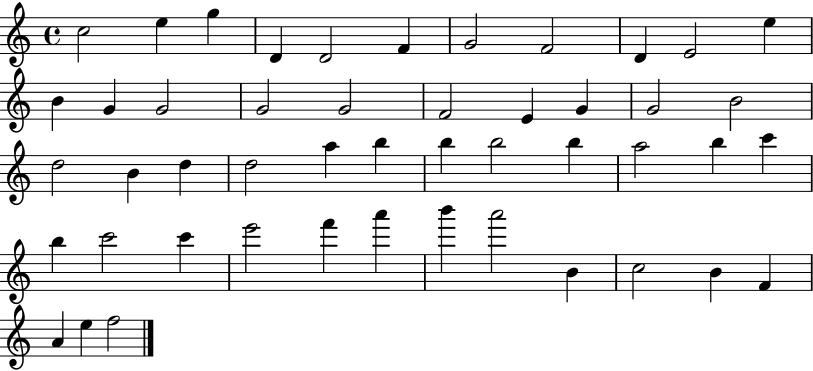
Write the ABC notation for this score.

X:1
T:
M:C
L:1/8
K:C
c4 e2 g2 | D2 D4 F2 | G4 F4 | D2 E4 e2 |
B2 G2 G4 | G4 G4 | F4 E2 G2 | G4 B4 |
d4 B2 d2 | d4 a2 b2 | b2 b4 b2 | a4 b2 c'2 |
b2 c'4 c'2 | e'4 f'2 a'2 | b'2 a'4 B2 | c4 B2 F2 |
A2 e2 f4 |]